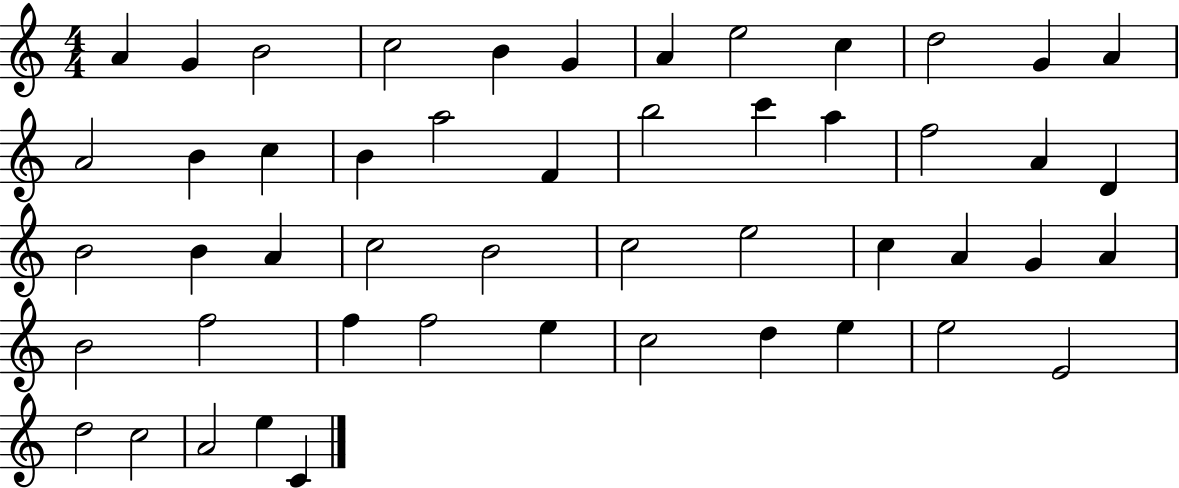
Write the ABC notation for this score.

X:1
T:
M:4/4
L:1/8
K:C
A2 G2 B4 | c4 B2 G2 | A2 e4 c2 | d4 G2 A2 |
A4 B2 c2 | B2 a4 F2 | b4 c'2 a2 | f4 A2 D2 |
B4 B2 A2 | c4 B4 | c4 e4 | c2 A2 G2 A2 |
B4 f4 | f2 f4 e2 | c4 d2 e2 | e4 E4 |
d4 c4 | A4 e2 C2 |]